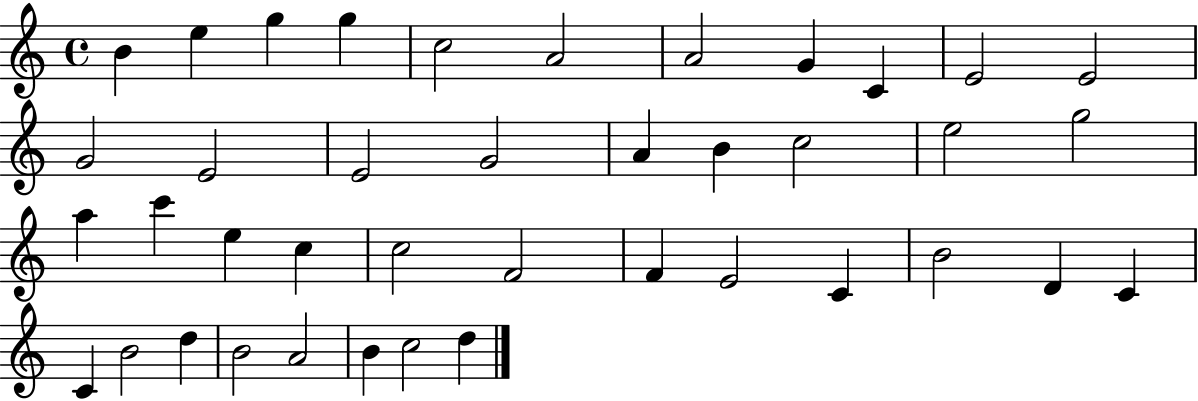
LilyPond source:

{
  \clef treble
  \time 4/4
  \defaultTimeSignature
  \key c \major
  b'4 e''4 g''4 g''4 | c''2 a'2 | a'2 g'4 c'4 | e'2 e'2 | \break g'2 e'2 | e'2 g'2 | a'4 b'4 c''2 | e''2 g''2 | \break a''4 c'''4 e''4 c''4 | c''2 f'2 | f'4 e'2 c'4 | b'2 d'4 c'4 | \break c'4 b'2 d''4 | b'2 a'2 | b'4 c''2 d''4 | \bar "|."
}